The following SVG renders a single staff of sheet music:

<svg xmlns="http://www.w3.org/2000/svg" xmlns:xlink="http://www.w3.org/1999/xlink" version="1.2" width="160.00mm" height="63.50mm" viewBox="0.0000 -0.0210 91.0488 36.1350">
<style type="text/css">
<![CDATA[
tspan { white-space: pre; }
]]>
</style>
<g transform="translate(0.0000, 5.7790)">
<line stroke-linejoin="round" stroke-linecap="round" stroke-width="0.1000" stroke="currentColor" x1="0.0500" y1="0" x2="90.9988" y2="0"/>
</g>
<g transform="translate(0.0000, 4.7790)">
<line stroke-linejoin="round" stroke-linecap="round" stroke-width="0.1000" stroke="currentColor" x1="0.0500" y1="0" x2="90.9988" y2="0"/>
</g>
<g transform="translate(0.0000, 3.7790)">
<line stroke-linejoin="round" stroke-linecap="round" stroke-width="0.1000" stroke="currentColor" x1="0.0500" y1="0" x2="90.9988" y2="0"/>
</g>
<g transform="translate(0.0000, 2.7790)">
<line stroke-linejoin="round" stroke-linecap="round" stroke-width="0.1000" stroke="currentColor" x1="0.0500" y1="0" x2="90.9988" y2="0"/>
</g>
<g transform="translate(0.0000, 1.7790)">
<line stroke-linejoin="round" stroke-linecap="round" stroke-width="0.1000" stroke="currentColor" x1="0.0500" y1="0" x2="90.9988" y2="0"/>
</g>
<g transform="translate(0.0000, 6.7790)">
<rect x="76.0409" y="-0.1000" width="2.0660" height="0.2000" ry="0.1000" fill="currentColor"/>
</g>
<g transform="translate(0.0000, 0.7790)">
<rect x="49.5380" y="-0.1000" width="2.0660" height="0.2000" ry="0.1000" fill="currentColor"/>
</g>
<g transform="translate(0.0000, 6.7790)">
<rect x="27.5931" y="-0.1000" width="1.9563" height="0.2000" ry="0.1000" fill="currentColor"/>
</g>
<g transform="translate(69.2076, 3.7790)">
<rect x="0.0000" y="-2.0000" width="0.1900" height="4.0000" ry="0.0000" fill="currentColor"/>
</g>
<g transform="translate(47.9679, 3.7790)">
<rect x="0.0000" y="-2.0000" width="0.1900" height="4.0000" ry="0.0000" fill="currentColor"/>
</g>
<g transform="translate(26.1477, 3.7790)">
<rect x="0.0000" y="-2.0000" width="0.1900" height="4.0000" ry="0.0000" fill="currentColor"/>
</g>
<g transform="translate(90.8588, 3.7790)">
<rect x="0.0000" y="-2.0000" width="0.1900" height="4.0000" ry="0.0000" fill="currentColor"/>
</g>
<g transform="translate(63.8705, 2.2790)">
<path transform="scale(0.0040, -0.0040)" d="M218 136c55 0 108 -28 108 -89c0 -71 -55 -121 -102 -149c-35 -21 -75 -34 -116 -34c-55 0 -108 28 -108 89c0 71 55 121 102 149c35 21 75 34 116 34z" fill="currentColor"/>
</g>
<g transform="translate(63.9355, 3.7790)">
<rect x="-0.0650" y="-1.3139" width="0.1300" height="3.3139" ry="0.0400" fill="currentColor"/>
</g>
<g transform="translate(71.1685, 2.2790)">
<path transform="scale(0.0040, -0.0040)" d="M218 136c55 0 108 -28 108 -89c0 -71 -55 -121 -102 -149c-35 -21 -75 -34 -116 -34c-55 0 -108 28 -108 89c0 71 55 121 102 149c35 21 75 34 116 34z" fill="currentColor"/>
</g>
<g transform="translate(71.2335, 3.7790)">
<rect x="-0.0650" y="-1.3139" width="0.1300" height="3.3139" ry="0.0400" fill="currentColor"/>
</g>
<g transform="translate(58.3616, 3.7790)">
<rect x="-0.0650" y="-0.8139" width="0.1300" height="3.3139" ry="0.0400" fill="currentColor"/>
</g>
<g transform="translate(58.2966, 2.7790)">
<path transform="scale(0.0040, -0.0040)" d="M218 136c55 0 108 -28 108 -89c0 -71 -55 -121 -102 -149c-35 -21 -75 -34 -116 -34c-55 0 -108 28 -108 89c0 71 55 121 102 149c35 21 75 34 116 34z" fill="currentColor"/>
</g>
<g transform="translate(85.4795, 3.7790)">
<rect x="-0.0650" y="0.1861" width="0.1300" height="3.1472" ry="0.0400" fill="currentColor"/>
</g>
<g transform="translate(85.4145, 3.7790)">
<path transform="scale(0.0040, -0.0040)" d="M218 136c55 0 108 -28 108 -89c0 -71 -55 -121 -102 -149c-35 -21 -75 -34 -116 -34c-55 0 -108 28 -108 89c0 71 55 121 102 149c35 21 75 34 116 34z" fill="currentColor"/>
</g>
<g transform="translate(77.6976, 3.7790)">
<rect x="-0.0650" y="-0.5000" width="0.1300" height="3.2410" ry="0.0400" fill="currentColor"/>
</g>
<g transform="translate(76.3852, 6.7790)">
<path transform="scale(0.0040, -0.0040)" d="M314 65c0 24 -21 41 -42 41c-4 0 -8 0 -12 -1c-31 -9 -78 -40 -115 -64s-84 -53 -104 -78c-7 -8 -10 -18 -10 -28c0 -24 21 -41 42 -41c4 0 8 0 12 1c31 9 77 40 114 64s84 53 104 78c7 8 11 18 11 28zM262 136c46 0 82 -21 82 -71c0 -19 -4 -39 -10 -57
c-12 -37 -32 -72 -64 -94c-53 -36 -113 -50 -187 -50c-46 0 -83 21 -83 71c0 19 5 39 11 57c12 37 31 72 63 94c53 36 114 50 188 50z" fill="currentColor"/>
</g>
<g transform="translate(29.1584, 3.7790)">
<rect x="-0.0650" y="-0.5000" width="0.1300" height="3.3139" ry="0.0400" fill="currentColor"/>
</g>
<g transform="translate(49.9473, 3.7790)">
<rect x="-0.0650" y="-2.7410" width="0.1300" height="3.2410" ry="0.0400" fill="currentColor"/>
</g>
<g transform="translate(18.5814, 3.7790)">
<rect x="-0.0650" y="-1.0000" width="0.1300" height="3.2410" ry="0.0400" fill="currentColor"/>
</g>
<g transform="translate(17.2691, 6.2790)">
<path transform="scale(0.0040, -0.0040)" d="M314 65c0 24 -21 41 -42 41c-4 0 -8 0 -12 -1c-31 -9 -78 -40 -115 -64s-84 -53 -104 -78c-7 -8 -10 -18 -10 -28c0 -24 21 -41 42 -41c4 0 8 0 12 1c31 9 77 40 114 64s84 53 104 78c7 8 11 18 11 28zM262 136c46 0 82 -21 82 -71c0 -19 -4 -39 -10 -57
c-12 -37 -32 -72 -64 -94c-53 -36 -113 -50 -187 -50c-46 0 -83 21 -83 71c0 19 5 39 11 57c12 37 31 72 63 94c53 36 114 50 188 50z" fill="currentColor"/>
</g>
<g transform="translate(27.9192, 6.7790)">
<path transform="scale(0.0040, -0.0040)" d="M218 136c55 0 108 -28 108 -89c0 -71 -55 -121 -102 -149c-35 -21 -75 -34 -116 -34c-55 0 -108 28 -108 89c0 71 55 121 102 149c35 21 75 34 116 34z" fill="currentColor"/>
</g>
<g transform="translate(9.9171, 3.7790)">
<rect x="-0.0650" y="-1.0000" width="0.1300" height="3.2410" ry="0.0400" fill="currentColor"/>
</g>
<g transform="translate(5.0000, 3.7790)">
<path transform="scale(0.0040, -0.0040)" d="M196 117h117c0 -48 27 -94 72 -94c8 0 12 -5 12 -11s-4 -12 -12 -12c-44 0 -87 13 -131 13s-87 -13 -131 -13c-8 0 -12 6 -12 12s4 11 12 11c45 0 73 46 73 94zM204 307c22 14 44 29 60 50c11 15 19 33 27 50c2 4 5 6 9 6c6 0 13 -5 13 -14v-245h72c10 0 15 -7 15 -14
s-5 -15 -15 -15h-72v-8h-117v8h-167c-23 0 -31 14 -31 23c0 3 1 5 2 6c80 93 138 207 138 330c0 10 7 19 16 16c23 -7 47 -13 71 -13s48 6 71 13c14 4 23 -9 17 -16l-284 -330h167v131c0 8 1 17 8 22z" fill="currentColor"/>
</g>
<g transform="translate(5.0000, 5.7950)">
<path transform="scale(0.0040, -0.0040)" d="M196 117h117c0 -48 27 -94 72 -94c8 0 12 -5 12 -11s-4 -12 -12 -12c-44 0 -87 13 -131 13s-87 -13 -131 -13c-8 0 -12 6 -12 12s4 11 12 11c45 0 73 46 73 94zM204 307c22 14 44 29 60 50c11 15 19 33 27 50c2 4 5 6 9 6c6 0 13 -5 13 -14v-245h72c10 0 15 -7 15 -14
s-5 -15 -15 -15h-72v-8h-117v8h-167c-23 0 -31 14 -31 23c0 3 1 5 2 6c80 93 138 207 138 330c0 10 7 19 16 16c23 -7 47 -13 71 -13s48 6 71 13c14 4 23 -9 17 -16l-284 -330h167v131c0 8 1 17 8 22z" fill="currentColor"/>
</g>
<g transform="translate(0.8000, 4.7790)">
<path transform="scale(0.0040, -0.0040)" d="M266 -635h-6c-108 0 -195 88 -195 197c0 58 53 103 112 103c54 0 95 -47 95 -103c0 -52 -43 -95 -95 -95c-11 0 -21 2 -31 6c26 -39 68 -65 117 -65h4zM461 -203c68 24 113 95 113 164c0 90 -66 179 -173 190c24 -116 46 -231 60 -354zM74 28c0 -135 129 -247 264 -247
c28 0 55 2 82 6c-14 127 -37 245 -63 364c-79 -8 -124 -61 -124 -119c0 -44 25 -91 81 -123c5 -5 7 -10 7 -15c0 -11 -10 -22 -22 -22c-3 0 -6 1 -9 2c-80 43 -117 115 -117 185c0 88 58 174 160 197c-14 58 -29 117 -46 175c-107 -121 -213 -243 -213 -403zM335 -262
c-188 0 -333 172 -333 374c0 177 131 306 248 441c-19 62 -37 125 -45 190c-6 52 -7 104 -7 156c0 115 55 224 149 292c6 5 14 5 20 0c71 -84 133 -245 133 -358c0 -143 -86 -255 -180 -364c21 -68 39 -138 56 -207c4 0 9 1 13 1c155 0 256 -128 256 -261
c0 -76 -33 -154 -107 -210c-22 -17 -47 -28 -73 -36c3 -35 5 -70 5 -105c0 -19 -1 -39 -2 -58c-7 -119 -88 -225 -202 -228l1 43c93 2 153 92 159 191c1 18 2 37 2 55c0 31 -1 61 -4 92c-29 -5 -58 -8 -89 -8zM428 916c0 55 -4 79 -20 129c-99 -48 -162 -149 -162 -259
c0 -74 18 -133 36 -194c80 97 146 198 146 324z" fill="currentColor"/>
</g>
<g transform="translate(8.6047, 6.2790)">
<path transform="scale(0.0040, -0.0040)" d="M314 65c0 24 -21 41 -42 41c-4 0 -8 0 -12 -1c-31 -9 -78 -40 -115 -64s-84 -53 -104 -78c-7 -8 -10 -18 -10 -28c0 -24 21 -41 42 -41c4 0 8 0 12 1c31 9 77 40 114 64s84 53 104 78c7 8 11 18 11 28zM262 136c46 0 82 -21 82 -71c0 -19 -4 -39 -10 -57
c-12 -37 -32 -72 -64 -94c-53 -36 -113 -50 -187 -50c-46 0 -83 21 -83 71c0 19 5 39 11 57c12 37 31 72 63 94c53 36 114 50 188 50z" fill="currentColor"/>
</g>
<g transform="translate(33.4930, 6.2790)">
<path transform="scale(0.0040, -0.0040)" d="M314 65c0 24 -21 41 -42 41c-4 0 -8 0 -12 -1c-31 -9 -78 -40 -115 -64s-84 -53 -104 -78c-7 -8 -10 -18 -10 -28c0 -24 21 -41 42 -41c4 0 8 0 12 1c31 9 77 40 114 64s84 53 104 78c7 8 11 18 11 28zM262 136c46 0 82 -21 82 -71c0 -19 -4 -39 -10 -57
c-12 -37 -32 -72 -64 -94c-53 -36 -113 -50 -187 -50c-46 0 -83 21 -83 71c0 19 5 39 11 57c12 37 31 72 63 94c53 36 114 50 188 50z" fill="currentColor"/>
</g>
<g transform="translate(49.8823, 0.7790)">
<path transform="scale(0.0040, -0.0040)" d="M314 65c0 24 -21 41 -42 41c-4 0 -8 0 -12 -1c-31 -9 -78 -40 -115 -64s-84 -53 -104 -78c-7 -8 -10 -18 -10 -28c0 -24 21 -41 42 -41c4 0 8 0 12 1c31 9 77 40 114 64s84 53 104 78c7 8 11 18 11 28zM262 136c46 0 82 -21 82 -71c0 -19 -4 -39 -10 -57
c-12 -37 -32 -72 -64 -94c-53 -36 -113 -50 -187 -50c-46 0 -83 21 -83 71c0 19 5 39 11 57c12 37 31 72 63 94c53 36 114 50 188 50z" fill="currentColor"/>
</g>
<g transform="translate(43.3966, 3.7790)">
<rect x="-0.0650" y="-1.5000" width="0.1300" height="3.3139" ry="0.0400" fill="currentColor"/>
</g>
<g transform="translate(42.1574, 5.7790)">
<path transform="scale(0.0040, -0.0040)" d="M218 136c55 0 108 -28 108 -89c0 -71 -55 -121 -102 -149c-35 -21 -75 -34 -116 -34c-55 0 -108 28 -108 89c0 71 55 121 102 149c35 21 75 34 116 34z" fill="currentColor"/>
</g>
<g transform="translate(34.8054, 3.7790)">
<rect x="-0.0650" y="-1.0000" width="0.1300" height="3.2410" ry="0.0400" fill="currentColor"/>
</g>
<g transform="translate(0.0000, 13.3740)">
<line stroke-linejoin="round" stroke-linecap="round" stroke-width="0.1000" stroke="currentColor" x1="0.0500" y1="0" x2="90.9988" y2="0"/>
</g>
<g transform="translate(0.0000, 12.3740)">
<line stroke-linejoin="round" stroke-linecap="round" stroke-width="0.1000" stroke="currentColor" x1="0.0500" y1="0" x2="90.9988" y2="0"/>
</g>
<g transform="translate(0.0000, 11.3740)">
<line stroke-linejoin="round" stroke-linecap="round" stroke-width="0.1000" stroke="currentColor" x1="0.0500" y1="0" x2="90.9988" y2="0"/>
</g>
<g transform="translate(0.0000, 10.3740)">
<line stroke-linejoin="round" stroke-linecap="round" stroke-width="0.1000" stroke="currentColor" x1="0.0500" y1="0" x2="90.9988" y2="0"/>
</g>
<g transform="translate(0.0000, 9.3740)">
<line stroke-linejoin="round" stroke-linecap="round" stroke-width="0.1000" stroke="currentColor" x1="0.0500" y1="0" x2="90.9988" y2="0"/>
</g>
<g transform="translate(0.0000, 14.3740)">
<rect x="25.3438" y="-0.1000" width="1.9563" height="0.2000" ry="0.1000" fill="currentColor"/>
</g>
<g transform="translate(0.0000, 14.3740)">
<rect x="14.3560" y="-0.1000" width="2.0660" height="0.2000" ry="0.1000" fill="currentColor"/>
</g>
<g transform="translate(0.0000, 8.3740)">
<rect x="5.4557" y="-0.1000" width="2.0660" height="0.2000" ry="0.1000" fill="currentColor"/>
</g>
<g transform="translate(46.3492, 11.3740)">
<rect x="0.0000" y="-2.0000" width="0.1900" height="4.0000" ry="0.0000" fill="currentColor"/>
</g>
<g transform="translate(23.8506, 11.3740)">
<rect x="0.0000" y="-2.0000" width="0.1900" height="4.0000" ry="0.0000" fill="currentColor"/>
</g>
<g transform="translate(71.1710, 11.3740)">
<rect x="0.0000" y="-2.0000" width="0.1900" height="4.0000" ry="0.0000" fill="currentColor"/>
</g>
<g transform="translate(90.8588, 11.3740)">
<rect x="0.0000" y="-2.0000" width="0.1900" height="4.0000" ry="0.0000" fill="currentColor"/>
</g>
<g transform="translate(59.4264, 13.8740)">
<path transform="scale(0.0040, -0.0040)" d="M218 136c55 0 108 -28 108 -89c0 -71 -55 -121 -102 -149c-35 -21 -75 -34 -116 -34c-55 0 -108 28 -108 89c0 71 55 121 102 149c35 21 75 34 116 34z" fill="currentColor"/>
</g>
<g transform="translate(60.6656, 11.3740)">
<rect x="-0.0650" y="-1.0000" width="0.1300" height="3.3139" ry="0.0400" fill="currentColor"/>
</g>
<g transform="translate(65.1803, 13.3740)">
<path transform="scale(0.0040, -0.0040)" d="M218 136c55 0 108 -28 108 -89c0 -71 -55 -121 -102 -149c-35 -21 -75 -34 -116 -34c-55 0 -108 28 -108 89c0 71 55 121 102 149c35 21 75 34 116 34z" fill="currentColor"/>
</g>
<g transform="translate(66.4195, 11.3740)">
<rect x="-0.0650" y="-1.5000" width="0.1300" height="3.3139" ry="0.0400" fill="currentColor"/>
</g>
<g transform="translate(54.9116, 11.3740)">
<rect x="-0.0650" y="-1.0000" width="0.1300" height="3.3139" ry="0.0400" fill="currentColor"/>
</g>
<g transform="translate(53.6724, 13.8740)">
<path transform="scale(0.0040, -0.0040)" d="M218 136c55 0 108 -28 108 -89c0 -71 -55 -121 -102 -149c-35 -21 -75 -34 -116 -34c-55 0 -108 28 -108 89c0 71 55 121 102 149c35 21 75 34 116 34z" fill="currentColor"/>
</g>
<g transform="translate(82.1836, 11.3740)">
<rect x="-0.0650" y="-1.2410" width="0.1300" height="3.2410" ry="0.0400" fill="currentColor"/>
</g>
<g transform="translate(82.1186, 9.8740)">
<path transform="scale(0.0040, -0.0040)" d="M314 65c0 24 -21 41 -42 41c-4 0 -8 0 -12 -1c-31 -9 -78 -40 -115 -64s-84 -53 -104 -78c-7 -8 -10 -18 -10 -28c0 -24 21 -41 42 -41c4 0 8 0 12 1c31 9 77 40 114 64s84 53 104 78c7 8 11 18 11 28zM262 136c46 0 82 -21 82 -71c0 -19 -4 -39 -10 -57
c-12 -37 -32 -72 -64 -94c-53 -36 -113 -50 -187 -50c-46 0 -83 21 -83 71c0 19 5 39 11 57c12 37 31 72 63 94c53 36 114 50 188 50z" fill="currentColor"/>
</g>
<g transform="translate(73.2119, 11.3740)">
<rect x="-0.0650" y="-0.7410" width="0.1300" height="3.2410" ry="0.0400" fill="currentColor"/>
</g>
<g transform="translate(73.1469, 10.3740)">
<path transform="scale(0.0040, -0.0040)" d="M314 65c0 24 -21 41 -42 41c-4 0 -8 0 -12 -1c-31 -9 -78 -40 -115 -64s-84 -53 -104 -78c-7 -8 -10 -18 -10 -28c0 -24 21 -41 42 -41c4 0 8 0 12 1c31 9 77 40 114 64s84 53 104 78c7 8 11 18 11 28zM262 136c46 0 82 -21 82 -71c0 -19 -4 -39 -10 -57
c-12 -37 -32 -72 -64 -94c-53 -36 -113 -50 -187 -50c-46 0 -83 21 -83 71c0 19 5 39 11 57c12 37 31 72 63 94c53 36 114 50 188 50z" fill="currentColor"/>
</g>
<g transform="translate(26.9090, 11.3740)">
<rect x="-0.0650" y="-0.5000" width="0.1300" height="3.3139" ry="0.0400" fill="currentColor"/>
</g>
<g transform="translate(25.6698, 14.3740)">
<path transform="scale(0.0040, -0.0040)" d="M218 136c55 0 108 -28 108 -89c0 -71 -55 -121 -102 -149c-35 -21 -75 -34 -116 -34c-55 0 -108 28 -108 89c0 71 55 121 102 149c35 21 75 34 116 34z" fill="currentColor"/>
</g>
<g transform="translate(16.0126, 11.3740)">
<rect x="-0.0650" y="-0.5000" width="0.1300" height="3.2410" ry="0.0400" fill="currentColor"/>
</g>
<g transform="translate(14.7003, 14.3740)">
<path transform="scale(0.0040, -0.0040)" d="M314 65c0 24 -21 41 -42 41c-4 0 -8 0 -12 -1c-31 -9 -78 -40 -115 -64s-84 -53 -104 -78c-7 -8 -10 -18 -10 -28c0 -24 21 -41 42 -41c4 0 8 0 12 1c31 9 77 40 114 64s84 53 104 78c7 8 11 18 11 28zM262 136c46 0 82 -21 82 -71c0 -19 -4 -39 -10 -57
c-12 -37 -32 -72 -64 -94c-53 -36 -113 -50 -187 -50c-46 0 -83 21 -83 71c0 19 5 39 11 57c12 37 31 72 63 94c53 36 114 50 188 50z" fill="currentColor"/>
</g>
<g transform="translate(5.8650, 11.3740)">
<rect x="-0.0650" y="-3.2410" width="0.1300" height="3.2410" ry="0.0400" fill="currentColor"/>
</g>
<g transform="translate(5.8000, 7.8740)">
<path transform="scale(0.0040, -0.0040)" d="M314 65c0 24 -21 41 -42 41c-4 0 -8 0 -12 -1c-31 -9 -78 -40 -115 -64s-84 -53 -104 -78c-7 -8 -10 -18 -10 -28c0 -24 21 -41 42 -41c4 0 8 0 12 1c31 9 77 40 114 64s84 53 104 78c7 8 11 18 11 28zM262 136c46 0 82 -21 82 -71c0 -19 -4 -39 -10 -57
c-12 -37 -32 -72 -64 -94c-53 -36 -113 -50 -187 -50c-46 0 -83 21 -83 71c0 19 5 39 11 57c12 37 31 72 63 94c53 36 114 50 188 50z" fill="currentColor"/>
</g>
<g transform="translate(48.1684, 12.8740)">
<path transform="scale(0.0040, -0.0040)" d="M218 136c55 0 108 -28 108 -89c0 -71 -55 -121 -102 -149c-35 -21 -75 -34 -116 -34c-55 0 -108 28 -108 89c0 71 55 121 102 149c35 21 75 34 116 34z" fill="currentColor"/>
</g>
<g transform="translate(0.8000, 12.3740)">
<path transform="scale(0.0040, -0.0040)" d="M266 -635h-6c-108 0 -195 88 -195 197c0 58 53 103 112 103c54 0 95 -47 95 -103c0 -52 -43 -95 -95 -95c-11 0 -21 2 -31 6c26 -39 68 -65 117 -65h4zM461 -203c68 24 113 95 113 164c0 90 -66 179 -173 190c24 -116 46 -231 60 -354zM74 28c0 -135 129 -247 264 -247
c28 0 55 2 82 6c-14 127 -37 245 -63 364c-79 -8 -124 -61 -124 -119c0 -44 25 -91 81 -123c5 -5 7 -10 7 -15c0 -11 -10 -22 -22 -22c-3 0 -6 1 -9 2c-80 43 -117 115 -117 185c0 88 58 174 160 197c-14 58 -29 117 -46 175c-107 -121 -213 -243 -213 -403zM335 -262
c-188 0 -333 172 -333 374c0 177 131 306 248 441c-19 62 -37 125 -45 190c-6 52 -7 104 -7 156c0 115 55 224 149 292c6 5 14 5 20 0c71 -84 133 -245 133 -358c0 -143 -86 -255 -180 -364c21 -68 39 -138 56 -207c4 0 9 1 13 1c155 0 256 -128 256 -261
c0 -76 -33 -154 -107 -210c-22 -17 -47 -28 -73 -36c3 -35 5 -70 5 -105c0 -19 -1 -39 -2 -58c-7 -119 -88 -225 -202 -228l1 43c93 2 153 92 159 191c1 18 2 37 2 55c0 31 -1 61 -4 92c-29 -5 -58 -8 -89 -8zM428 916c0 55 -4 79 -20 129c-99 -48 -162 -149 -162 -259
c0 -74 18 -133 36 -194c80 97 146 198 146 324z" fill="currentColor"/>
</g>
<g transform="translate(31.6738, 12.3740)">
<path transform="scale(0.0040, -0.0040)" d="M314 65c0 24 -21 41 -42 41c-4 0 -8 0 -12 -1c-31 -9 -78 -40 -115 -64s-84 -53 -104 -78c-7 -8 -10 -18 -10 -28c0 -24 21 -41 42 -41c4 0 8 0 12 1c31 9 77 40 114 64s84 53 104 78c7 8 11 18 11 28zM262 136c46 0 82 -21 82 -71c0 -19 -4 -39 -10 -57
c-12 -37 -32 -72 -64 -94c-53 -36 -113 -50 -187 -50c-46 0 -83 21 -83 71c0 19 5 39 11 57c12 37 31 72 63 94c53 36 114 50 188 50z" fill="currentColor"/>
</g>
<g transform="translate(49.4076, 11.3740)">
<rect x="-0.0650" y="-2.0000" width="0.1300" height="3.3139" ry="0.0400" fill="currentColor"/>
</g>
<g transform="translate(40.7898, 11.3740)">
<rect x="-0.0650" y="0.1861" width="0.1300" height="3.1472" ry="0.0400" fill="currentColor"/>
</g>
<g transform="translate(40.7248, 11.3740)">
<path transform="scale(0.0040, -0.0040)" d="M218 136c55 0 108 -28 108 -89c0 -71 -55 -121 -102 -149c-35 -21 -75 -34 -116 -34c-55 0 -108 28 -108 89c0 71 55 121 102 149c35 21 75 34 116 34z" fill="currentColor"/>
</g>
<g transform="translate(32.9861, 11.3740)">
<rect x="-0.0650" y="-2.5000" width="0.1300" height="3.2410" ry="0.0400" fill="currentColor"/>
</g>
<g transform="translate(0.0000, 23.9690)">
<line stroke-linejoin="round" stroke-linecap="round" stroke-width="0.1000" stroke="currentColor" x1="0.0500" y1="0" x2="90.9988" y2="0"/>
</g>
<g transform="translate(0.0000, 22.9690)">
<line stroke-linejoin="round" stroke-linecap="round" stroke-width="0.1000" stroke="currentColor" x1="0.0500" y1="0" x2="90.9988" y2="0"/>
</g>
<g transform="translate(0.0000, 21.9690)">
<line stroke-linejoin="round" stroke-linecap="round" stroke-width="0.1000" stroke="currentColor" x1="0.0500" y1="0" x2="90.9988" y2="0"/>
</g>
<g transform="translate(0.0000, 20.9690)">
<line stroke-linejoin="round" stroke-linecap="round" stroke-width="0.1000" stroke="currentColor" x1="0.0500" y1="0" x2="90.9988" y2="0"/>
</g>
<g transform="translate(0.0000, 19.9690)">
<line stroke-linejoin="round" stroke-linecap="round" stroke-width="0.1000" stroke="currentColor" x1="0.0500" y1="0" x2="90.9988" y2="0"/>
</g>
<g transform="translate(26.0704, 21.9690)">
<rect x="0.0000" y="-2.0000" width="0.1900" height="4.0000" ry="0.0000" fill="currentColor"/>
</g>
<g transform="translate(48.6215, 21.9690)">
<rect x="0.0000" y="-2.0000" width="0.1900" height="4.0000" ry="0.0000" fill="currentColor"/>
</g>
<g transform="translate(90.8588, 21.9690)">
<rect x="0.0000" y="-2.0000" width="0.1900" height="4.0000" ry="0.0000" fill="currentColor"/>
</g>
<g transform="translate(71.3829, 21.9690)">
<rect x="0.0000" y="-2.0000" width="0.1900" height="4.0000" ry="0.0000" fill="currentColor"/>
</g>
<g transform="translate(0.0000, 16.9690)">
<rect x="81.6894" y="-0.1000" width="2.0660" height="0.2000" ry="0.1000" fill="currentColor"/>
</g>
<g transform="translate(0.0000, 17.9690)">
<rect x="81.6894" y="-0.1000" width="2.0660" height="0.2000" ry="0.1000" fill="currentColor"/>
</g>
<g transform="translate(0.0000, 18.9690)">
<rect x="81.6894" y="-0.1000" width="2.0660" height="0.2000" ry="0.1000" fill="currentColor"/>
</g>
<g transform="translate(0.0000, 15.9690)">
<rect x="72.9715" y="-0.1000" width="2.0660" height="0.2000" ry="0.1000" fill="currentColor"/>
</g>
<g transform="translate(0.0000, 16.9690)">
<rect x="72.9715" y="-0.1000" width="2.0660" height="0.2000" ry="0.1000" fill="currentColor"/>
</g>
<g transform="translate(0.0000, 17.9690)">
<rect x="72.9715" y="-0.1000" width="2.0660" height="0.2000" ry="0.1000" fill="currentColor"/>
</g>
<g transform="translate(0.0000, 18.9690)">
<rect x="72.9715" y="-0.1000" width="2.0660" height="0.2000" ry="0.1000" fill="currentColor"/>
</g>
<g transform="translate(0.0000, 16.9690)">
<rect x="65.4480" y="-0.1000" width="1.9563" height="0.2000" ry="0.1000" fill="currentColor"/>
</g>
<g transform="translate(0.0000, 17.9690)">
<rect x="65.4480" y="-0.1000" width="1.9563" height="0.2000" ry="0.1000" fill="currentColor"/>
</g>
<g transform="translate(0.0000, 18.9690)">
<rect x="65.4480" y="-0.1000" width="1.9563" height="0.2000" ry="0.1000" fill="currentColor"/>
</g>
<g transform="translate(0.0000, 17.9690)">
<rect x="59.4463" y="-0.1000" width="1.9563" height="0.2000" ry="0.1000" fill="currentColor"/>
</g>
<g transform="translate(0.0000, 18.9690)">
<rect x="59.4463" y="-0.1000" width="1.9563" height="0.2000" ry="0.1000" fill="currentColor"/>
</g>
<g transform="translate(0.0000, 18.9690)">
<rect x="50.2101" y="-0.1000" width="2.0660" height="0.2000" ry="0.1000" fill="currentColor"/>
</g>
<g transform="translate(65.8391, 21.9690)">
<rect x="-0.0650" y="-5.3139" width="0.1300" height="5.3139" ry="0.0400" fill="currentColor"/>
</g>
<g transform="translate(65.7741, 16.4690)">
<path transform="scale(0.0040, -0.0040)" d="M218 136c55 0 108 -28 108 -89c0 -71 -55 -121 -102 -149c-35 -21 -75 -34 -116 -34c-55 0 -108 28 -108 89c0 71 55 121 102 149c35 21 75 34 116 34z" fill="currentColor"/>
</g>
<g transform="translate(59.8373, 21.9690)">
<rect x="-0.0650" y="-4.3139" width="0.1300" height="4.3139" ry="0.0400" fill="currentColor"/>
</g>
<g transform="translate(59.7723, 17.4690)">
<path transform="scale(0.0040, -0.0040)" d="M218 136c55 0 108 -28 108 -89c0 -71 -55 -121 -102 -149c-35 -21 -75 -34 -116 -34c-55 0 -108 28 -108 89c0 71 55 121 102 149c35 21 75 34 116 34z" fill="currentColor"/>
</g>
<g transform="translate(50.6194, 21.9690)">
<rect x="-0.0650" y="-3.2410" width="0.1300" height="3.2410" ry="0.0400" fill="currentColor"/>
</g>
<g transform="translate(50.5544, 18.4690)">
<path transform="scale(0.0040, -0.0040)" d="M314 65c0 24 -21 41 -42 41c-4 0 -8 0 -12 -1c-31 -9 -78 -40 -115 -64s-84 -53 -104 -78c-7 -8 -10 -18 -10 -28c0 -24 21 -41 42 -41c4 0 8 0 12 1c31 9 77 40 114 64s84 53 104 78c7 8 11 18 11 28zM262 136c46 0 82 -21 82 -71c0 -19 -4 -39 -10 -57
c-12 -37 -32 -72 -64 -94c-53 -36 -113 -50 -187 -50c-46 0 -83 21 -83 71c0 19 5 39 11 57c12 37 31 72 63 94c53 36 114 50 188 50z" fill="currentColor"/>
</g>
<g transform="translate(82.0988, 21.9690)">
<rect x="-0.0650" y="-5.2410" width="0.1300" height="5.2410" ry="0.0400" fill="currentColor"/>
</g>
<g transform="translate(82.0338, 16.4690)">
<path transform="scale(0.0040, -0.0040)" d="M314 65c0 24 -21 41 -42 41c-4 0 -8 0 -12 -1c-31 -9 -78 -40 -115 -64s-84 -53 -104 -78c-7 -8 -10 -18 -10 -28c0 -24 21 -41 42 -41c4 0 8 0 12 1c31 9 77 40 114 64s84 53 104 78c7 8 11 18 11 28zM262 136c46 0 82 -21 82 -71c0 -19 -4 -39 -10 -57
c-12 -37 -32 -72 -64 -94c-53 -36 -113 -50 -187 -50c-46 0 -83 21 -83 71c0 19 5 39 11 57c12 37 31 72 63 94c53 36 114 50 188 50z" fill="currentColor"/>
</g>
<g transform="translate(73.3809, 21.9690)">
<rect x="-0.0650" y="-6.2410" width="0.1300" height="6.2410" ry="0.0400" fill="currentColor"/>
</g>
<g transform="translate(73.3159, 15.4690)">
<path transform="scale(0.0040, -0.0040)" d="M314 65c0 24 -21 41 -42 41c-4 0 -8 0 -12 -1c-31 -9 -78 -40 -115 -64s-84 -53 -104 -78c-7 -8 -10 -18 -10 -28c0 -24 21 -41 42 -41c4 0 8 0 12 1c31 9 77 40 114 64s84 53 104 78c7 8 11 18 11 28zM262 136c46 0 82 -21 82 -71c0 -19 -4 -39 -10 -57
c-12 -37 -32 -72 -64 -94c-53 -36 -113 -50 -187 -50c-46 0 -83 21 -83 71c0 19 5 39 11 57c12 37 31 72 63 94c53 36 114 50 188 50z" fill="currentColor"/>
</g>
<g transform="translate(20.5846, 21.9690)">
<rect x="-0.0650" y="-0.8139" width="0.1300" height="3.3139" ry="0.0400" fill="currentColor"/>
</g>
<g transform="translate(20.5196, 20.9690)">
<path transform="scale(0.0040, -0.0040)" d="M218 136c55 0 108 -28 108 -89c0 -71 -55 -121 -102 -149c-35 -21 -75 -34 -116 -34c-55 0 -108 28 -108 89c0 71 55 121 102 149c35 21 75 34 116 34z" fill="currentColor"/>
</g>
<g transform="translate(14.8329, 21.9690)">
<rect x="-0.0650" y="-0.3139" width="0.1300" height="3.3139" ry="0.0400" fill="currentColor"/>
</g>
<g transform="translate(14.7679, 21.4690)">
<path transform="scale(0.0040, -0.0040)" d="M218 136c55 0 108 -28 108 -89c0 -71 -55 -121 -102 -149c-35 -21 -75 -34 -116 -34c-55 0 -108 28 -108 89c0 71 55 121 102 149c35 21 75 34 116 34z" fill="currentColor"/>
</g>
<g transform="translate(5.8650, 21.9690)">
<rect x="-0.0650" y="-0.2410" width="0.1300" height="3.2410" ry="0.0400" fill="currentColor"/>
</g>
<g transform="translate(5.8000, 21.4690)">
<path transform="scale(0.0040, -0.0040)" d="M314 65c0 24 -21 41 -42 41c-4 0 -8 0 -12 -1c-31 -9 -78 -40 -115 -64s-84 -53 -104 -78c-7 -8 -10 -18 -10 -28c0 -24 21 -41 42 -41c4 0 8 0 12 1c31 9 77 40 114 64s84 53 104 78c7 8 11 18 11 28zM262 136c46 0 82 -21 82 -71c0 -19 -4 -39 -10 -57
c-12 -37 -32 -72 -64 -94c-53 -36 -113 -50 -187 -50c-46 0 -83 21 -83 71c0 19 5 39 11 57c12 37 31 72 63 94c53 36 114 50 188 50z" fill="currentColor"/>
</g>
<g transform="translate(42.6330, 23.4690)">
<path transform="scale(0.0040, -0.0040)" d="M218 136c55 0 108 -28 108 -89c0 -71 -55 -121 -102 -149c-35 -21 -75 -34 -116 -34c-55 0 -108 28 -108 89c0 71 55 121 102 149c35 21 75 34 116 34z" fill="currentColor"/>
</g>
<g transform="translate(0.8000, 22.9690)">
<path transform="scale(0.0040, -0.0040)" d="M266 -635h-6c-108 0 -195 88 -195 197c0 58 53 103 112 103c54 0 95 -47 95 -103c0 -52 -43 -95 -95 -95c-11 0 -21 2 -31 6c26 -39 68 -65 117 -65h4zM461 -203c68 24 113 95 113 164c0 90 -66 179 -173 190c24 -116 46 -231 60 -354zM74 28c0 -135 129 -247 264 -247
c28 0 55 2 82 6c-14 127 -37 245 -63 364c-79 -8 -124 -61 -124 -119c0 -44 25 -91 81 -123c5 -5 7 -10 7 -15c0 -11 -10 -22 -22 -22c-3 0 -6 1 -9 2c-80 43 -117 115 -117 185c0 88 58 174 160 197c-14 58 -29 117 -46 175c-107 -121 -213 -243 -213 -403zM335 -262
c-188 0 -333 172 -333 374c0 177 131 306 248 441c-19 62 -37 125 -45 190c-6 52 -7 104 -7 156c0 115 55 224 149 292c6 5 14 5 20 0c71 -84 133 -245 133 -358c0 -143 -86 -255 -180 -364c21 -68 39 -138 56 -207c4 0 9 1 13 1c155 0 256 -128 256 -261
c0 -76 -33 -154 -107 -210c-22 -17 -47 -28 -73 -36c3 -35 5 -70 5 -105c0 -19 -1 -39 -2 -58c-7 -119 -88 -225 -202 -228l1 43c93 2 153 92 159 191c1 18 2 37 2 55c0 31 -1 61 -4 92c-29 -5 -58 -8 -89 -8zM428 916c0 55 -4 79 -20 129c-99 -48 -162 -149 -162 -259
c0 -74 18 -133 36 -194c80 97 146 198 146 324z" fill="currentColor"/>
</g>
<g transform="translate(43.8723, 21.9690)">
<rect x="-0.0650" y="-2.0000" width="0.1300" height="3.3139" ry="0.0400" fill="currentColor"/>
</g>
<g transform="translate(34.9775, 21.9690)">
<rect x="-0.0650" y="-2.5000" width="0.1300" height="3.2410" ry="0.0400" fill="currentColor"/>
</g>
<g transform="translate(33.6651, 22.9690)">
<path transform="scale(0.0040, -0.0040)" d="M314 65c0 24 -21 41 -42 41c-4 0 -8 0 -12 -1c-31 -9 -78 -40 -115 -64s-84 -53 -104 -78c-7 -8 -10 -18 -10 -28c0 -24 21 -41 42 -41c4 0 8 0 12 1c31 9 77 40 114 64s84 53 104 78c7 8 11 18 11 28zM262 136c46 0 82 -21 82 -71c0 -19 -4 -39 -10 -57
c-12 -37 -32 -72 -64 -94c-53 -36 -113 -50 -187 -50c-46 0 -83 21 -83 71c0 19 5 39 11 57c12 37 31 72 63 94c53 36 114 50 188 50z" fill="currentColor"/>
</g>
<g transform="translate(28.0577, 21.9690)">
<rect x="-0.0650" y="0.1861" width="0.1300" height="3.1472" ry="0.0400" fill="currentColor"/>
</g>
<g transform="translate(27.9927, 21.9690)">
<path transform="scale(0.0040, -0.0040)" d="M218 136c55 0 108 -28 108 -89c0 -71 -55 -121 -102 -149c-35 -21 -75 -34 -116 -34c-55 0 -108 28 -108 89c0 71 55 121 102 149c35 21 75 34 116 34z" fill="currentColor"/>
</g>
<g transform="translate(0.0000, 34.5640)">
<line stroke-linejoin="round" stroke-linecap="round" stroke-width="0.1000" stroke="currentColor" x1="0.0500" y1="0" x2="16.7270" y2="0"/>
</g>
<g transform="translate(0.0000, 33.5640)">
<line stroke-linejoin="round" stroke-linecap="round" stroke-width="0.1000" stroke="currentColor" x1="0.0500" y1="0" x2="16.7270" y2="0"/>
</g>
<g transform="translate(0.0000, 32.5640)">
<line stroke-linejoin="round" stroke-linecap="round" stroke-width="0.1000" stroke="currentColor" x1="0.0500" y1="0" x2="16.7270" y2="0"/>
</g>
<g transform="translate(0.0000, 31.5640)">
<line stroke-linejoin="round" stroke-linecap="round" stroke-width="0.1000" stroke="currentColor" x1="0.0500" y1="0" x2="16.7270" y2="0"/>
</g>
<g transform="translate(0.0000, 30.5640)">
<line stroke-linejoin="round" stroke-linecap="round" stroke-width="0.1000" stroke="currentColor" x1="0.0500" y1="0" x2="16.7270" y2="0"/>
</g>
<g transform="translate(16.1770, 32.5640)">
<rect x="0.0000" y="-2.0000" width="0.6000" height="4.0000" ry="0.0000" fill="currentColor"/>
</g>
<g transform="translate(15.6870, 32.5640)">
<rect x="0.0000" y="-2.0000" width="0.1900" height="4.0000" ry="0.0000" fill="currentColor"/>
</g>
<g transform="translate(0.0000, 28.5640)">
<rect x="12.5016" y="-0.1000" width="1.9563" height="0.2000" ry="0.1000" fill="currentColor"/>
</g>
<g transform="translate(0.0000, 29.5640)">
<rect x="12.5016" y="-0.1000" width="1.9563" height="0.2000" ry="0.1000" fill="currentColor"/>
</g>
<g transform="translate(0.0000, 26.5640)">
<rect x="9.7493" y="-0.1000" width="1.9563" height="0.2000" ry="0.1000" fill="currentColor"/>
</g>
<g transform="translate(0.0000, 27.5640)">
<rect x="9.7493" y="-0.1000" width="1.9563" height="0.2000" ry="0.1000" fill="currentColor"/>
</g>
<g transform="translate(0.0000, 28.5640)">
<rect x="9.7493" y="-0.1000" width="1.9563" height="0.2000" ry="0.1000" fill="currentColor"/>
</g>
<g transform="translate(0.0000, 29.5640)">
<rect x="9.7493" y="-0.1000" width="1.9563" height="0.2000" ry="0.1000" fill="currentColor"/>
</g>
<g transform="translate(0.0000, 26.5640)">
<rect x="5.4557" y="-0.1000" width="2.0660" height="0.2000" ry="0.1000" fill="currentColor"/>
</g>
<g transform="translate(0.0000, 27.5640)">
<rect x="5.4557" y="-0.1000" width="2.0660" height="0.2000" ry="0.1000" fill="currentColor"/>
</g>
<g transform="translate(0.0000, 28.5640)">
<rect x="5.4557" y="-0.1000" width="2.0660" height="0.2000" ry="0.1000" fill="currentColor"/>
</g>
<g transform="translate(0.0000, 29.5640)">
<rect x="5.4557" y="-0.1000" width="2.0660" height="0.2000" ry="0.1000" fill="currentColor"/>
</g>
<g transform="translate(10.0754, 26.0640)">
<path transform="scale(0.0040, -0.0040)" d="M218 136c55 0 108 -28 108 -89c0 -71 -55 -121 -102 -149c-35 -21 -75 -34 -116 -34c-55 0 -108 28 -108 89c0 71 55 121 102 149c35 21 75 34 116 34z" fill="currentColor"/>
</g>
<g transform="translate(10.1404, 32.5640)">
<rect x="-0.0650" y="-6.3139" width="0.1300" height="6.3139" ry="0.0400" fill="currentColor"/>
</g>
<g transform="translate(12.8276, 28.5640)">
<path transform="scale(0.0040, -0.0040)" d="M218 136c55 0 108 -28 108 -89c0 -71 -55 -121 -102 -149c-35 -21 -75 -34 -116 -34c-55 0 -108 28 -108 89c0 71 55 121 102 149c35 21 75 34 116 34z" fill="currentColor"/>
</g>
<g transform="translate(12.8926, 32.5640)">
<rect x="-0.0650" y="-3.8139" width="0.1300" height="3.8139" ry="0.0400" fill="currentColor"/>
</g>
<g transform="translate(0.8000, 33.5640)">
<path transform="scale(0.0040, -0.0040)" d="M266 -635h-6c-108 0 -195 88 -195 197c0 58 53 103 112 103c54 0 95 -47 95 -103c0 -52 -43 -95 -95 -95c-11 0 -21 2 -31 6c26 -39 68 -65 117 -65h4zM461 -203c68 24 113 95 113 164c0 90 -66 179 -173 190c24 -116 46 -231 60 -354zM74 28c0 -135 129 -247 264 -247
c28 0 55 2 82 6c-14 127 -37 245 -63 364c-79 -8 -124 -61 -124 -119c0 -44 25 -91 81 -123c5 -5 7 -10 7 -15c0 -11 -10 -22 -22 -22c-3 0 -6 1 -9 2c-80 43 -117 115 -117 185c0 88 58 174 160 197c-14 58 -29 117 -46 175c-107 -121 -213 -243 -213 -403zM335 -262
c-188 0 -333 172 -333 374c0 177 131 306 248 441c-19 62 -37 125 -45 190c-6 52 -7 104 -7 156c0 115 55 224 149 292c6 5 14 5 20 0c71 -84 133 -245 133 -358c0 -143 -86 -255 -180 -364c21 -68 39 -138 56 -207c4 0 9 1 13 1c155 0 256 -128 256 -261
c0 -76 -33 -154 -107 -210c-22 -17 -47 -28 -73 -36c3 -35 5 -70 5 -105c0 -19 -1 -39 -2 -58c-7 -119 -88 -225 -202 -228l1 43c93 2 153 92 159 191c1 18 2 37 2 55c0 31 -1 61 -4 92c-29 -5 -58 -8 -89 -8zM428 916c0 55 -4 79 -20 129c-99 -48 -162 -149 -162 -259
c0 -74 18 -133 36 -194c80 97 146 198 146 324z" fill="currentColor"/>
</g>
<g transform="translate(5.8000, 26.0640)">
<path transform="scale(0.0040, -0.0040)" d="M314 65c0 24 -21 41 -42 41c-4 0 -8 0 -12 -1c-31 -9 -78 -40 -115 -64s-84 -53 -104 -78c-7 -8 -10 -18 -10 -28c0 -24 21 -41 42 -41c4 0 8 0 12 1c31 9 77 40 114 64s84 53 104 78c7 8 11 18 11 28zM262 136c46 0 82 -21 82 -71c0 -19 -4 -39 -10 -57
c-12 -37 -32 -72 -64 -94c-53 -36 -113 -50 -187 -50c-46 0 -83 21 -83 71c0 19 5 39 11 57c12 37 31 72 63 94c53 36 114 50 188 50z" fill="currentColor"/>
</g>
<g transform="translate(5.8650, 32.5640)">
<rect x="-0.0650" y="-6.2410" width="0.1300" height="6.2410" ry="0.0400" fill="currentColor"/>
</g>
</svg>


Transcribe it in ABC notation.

X:1
T:
M:4/4
L:1/8
K:C
D4 D4 | C2 D4 E2 | a4 d2 e2 | e2 C4 B2 |
b4 C4 | C2 G4 B2 | F2 D2 D2 E2 | d4 e4 |
c4 c2 d2 | B2 G4 F2 | b4 d'2 f'2 | a'4 f'4 |
a'4 a'2 c'2 |]